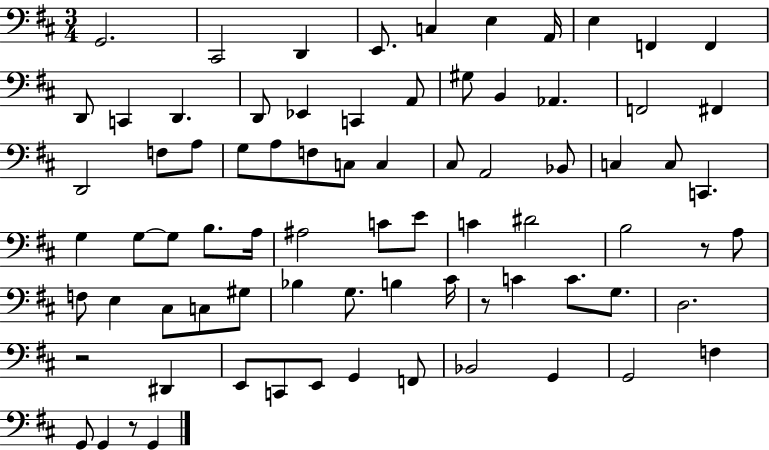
X:1
T:
M:3/4
L:1/8
K:D clef=bass
G,,6 | C,,4 D,,2 | E,,3/2 =C,2 E,2 A,,/2 | E,2 =F,,2 =F,,2 |
D,, =C,,2 D,,3 | D,, _E,,2 =C,,2 A,, | ^G, B,,2 _A,,3 | =F,,4 ^F,,2 |
D,,4 =F, A, | G, A, =F, =C, =C,2 | C, A,,4 _B,, | =C,2 =C, =C,,3 |
G,2 G,- G, B,3/2 A,/2 | ^A,4 =C E | =C2 ^D4 | B,4 z A, |
=F, E,2 C, =C, ^G, | _B,2 G,3/2 =B,2 C/2 | z =C2 =C3/2 G,3/2 | D,6 |
z4 ^D,,2 | E,, =C,, E,, G,,2 =F,, | _B,,4 G,,2 | G,,4 =F,2 |
G,, G,,2 z G,,2 |]